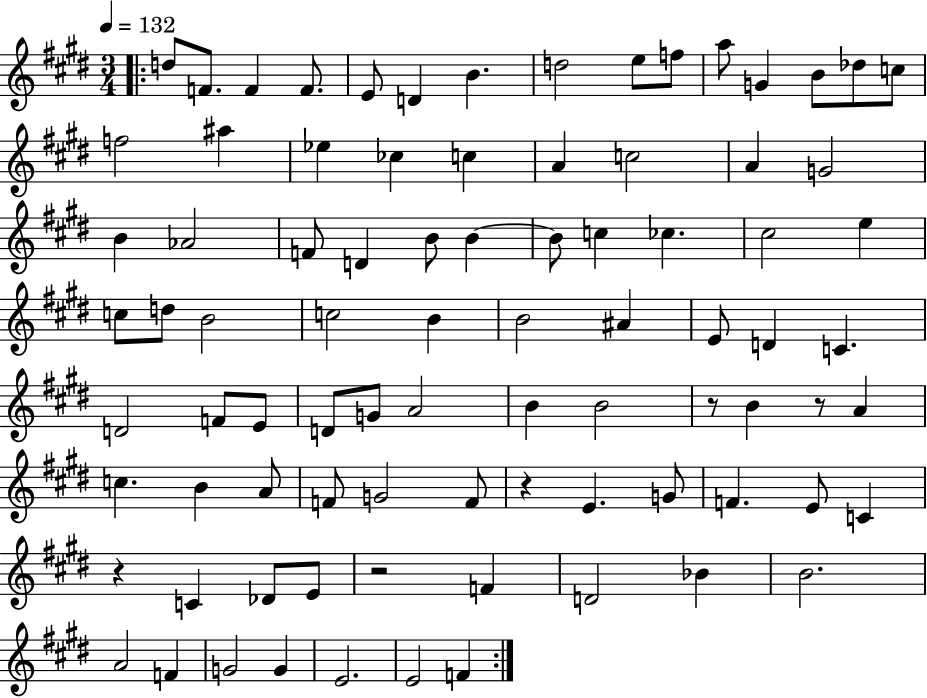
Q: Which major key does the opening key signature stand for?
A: E major